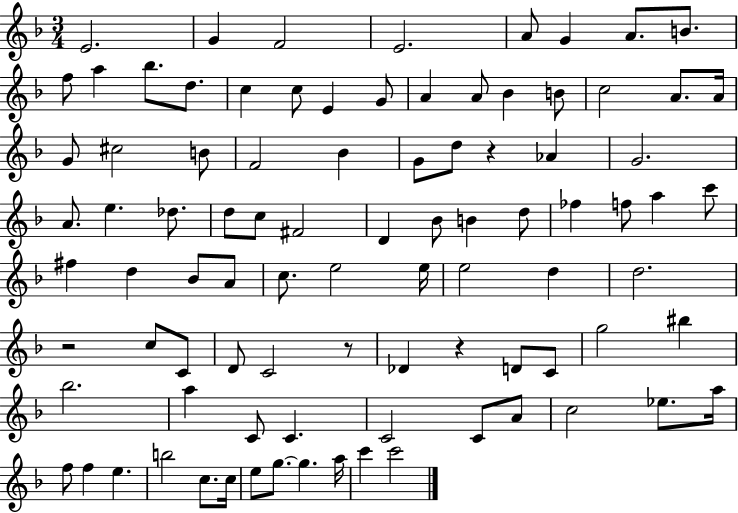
E4/h. G4/q F4/h E4/h. A4/e G4/q A4/e. B4/e. F5/e A5/q Bb5/e. D5/e. C5/q C5/e E4/q G4/e A4/q A4/e Bb4/q B4/e C5/h A4/e. A4/s G4/e C#5/h B4/e F4/h Bb4/q G4/e D5/e R/q Ab4/q G4/h. A4/e. E5/q. Db5/e. D5/e C5/e F#4/h D4/q Bb4/e B4/q D5/e Fb5/q F5/e A5/q C6/e F#5/q D5/q Bb4/e A4/e C5/e. E5/h E5/s E5/h D5/q D5/h. R/h C5/e C4/e D4/e C4/h R/e Db4/q R/q D4/e C4/e G5/h B#5/q Bb5/h. A5/q C4/e C4/q. C4/h C4/e A4/e C5/h Eb5/e. A5/s F5/e F5/q E5/q. B5/h C5/e. C5/s E5/e G5/e. G5/q. A5/s C6/q C6/h